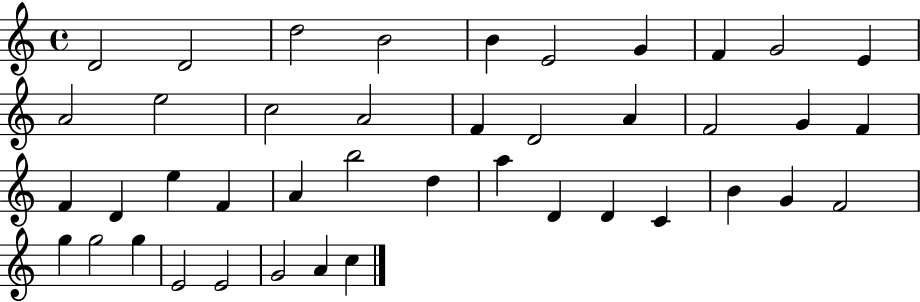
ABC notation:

X:1
T:
M:C
L:1/8
K:C
D4 D4 | d4 B4 | B2 E4 G2 | F2 G4 E2 |
A4 e4 | c4 A4 | F2 D4 A2 | F4 G2 F2 |
F2 D2 e2 F2 | A2 b4 d2 | a2 D2 D2 C2 | B2 G2 F4 |
g2 g4 g2 | E4 E4 | G4 A2 c2 |]